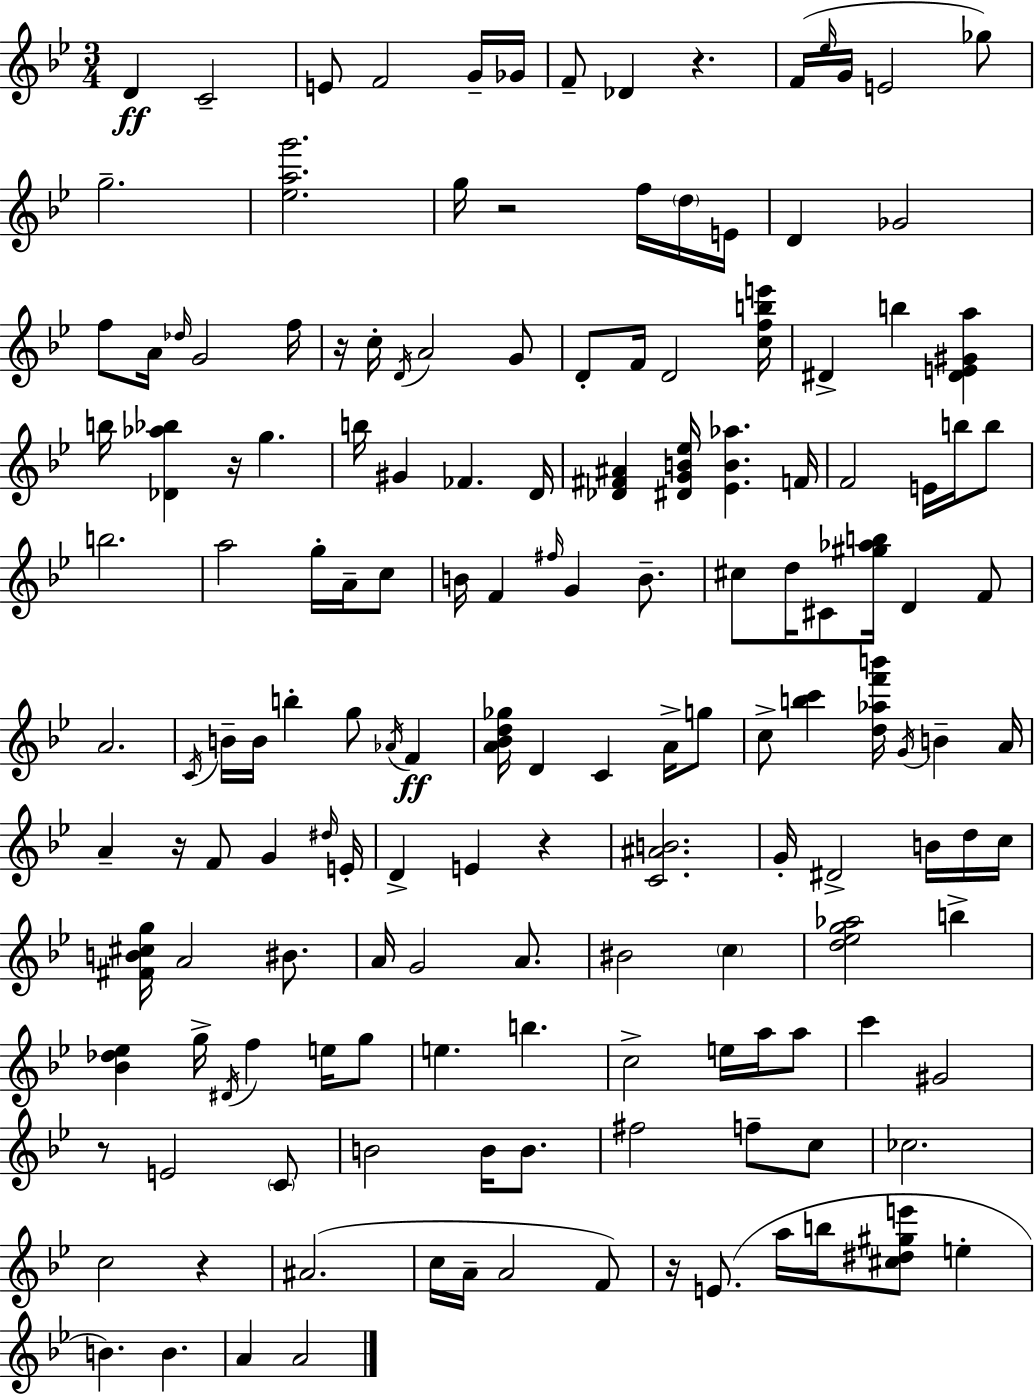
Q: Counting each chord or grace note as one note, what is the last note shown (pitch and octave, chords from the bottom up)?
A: A4